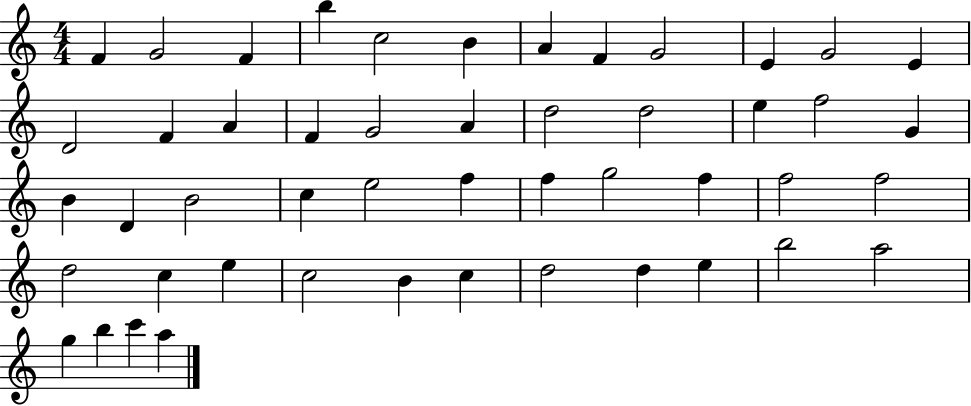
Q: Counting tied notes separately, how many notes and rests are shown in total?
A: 49